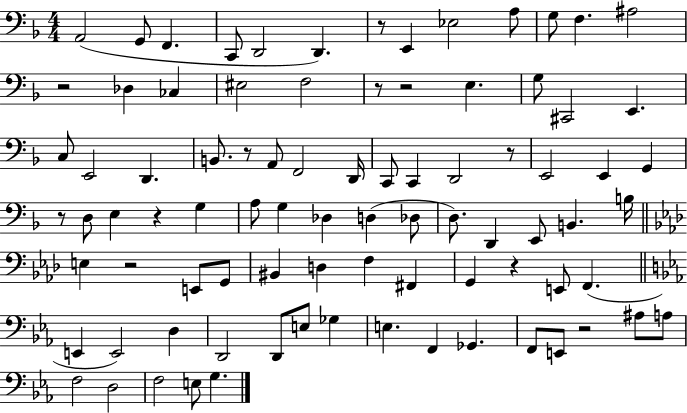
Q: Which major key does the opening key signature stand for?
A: F major